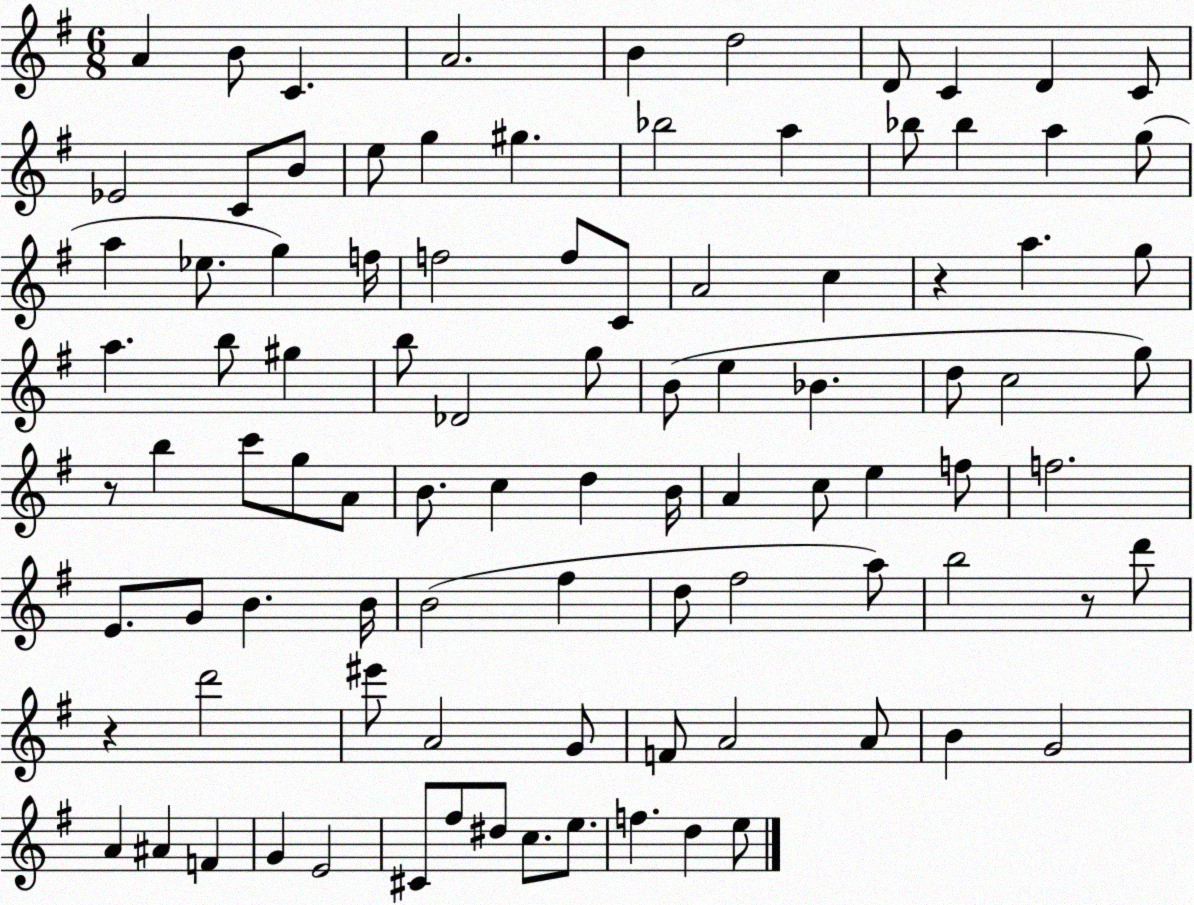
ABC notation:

X:1
T:
M:6/8
L:1/8
K:G
A2 B C3 | A6 | B2 d4 | D C2 D2 C |
_E4 C B | e g2 ^g3 | _b4 a2 | _b _b2 a2 (g |
a2 _e3/2 g2) =f/2 | =f4 =f C | A4 c2 | z2 a3 g |
a3 b ^g2 | b _D4 g | (B e2 _B3 | d c4 g) |
z b2 c' g A | B3/2 c2 d2 B/2 | A2 c e2 =f | =f6 |
E3/2 G B3 B/2 | (B4 f2 | d f4 a) | b4 z d' |
z2 d'4 | ^e' A4 G | =F A4 A | B2 G4 |
A2 ^A2 =F2 | G2 E4 | ^C f ^d =c3/2 e3/2 | =f3 d2 e |]